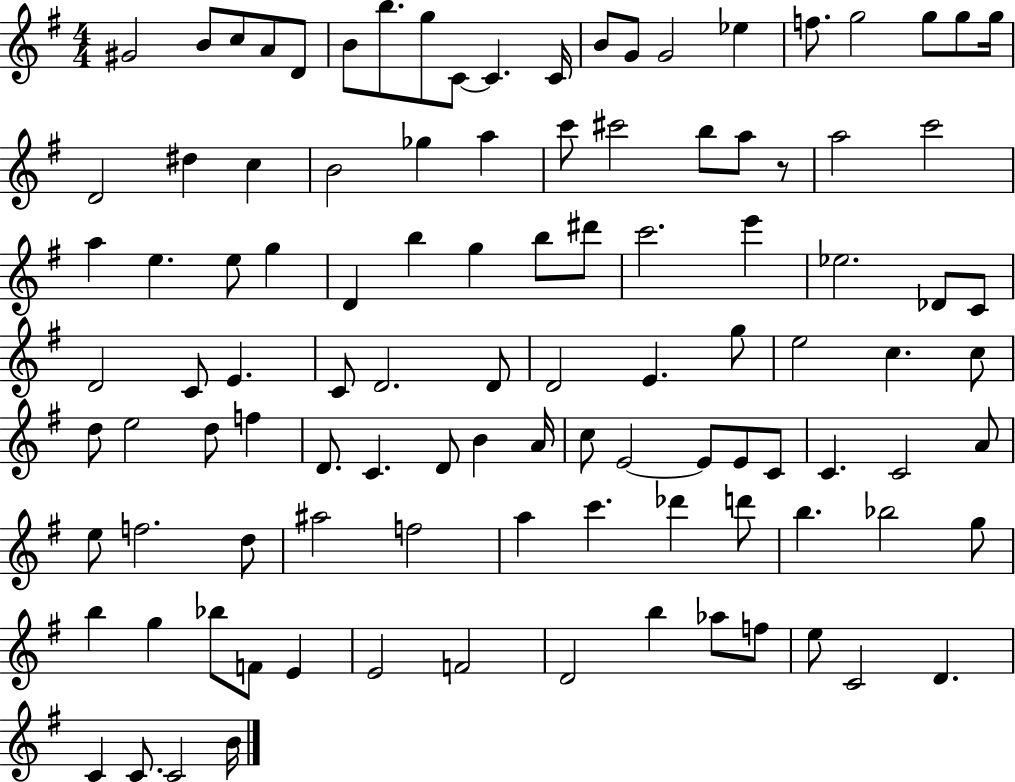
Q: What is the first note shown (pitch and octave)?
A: G#4